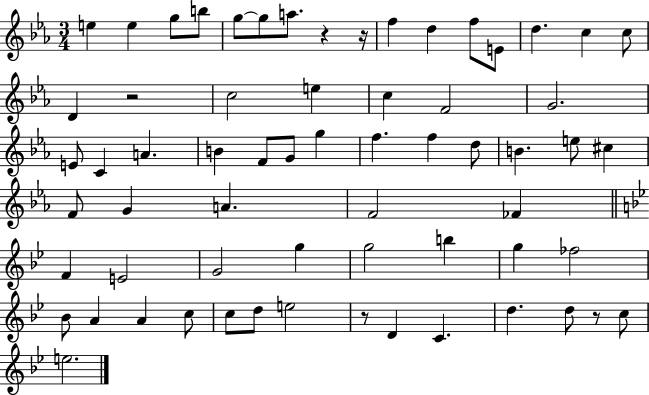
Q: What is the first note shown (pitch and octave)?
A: E5